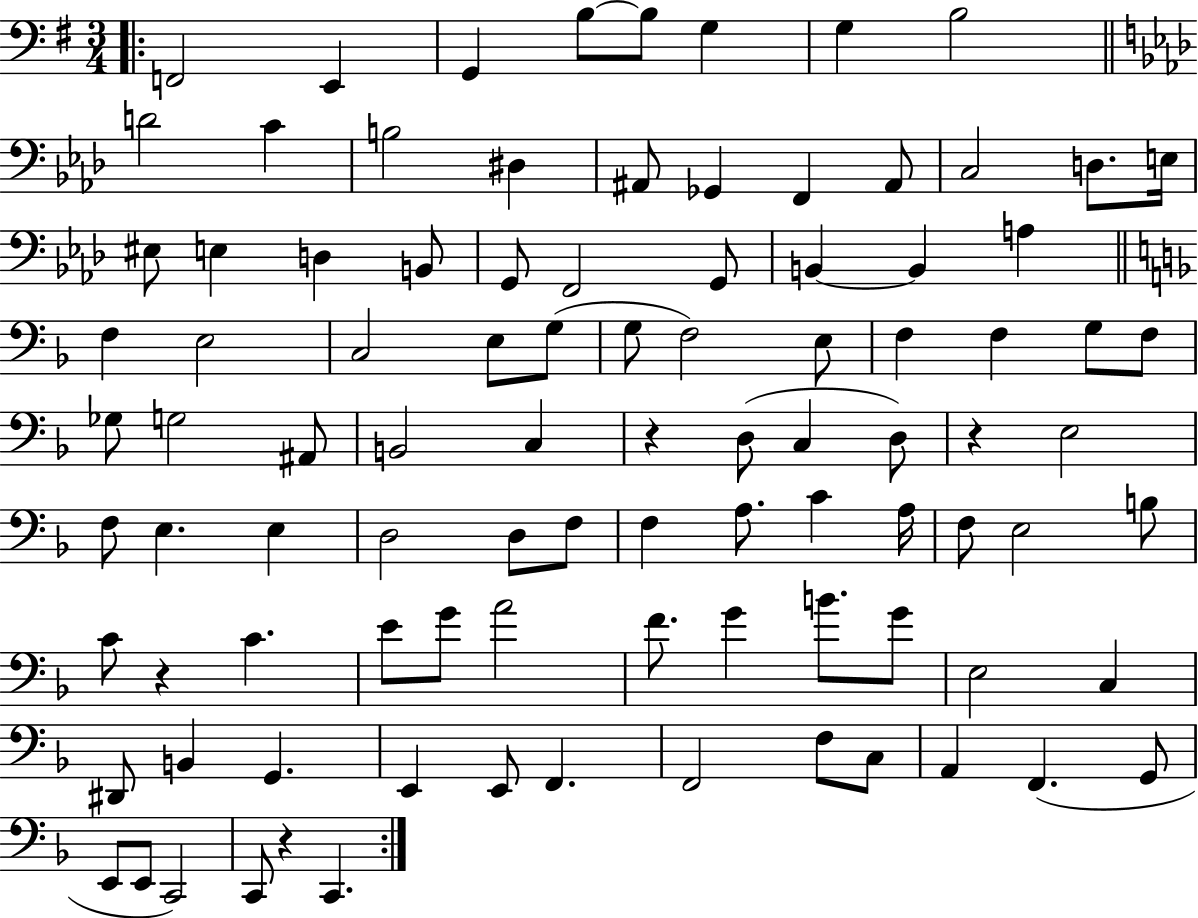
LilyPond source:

{
  \clef bass
  \numericTimeSignature
  \time 3/4
  \key g \major
  \repeat volta 2 { \bar ".|:" f,2 e,4 | g,4 b8~ b8 g4 | g4 b2 | \bar "||" \break \key f \minor d'2 c'4 | b2 dis4 | ais,8 ges,4 f,4 ais,8 | c2 d8. e16 | \break eis8 e4 d4 b,8 | g,8 f,2 g,8 | b,4~ b,4 a4 | \bar "||" \break \key d \minor f4 e2 | c2 e8 g8( | g8 f2) e8 | f4 f4 g8 f8 | \break ges8 g2 ais,8 | b,2 c4 | r4 d8( c4 d8) | r4 e2 | \break f8 e4. e4 | d2 d8 f8 | f4 a8. c'4 a16 | f8 e2 b8 | \break c'8 r4 c'4. | e'8 g'8 a'2 | f'8. g'4 b'8. g'8 | e2 c4 | \break dis,8 b,4 g,4. | e,4 e,8 f,4. | f,2 f8 c8 | a,4 f,4.( g,8 | \break e,8 e,8 c,2) | c,8 r4 c,4. | }
}